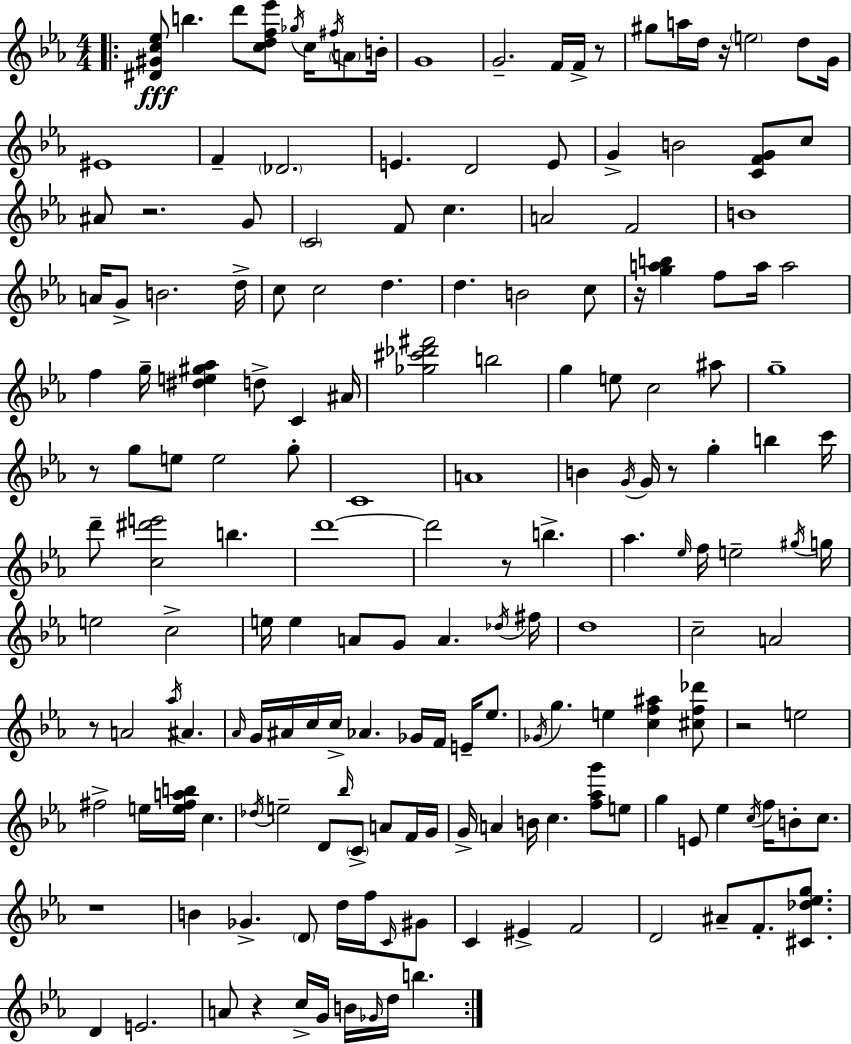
[D#4,G#4,C5,Eb5]/e B5/q. D6/e [C5,D5,F5,Eb6]/e {Gb5/s} C5/s {F#5/s} A4/e B4/s G4/w G4/h. F4/s F4/s R/e G#5/e A5/s D5/s R/s E5/h D5/e G4/s E#4/w F4/q Db4/h. E4/q. D4/h E4/e G4/q B4/h [C4,F4,G4]/e C5/e A#4/e R/h. G4/e C4/h F4/e C5/q. A4/h F4/h B4/w A4/s G4/e B4/h. D5/s C5/e C5/h D5/q. D5/q. B4/h C5/e R/s [G5,A5,B5]/q F5/e A5/s A5/h F5/q G5/s [D#5,E5,G#5,Ab5]/q D5/e C4/q A#4/s [Gb5,C#6,Db6,F#6]/h B5/h G5/q E5/e C5/h A#5/e G5/w R/e G5/e E5/e E5/h G5/e C4/w A4/w B4/q {G4/s} G4/s R/e G5/q B5/q C6/s D6/e [C5,D#6,E6]/h B5/q. D6/w D6/h R/e B5/q. Ab5/q. {Eb5/s} F5/s E5/h {G#5/s} G5/s E5/h C5/h E5/s E5/q A4/e G4/e A4/q. {Db5/s} F#5/s D5/w C5/h A4/h R/e A4/h {Ab5/s} A#4/q. {Ab4/s} G4/s A#4/s C5/s C5/s Ab4/q. Gb4/s F4/s E4/s Eb5/e. {Gb4/s} G5/q. E5/q [C5,F5,A#5]/q [C#5,F5,Db6]/e R/h E5/h F#5/h E5/s [E5,F#5,A5,B5]/s C5/q. {Db5/s} E5/h D4/e {Bb5/s} C4/e A4/e F4/s G4/s G4/s A4/q B4/s C5/q. [F5,Ab5,G6]/e E5/e G5/q E4/e Eb5/q {C5/s} F5/s B4/e C5/e. R/w B4/q Gb4/q. D4/e D5/s F5/s {C4/s} G#4/e C4/q E#4/q F4/h D4/h A#4/e F4/e. [C#4,Db5,Eb5,G5]/e. D4/q E4/h. A4/e R/q C5/s G4/s B4/s {Gb4/s} D5/s B5/q.